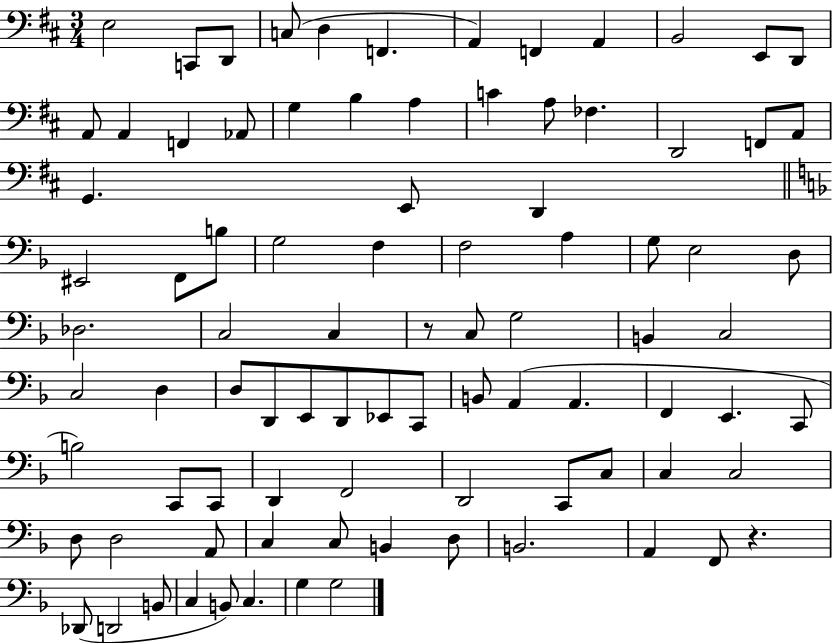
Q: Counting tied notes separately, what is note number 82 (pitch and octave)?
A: B2